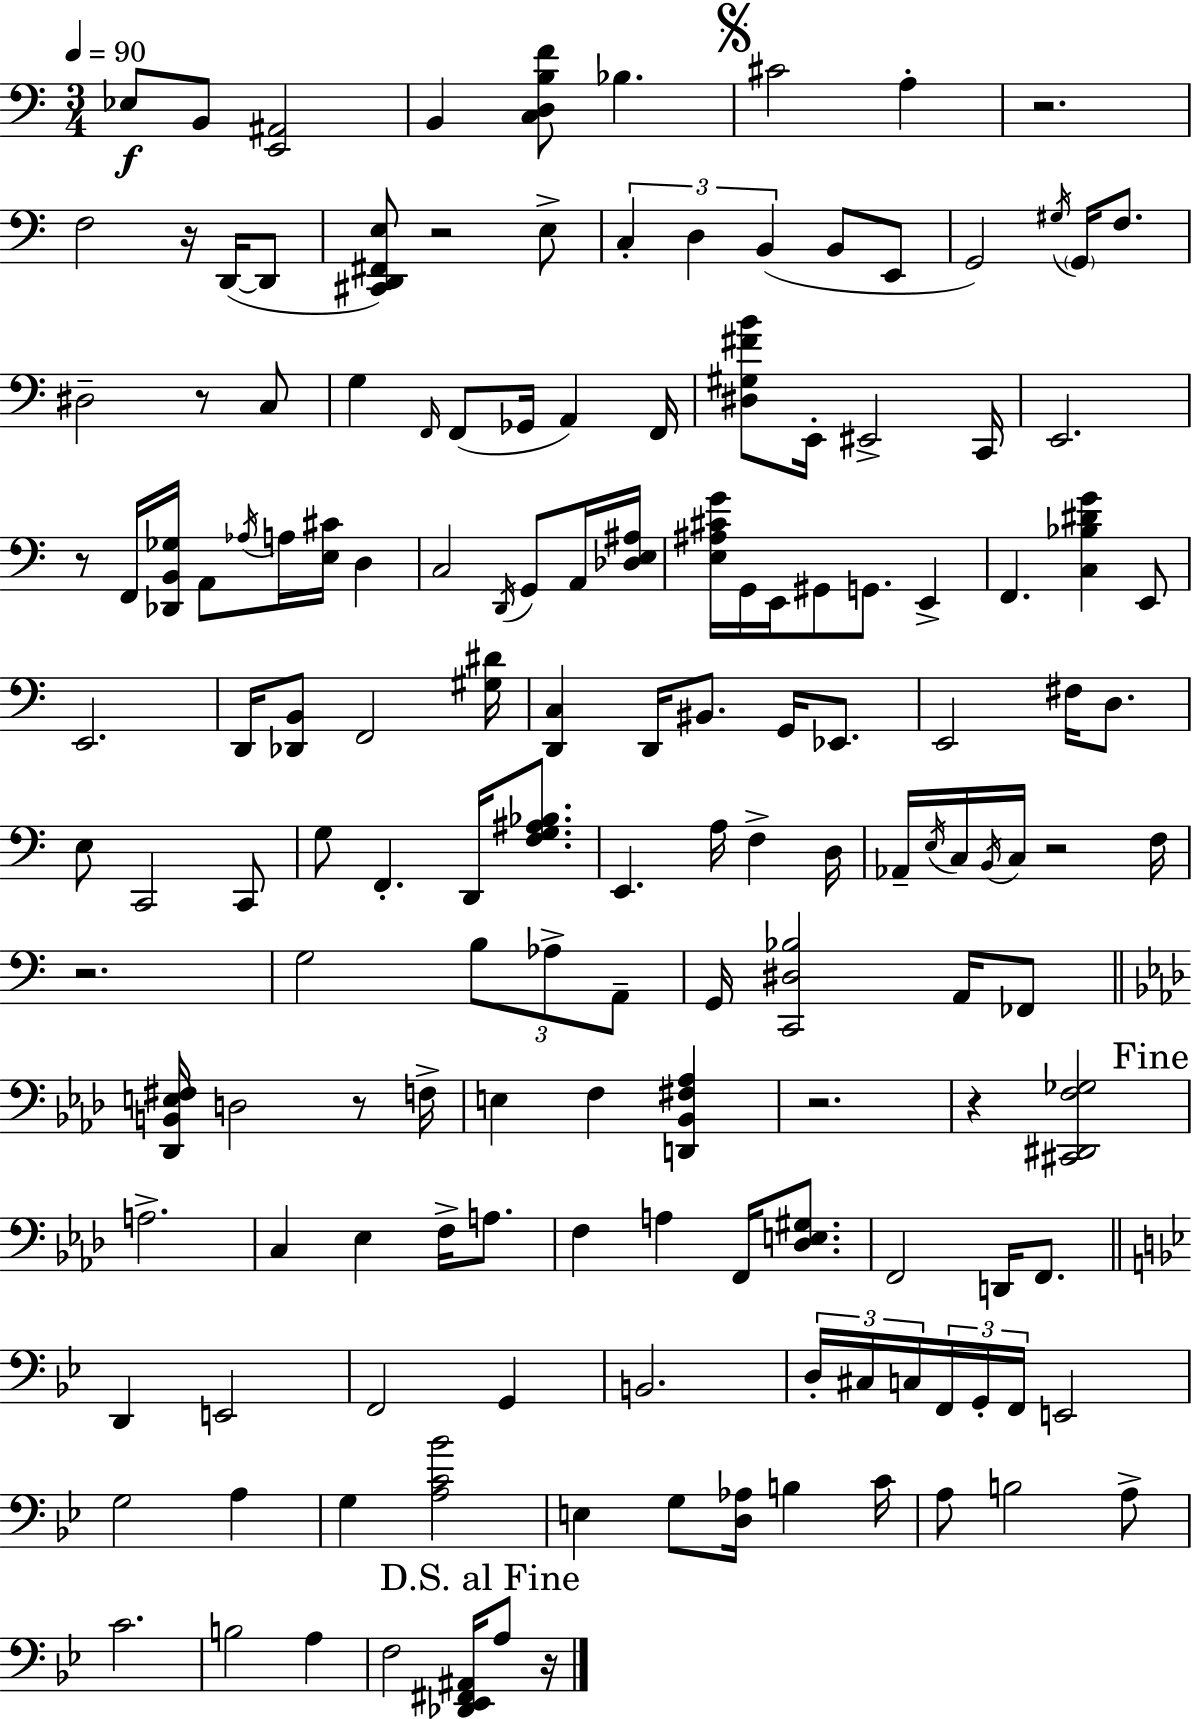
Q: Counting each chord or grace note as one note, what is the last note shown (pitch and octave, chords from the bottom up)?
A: A3